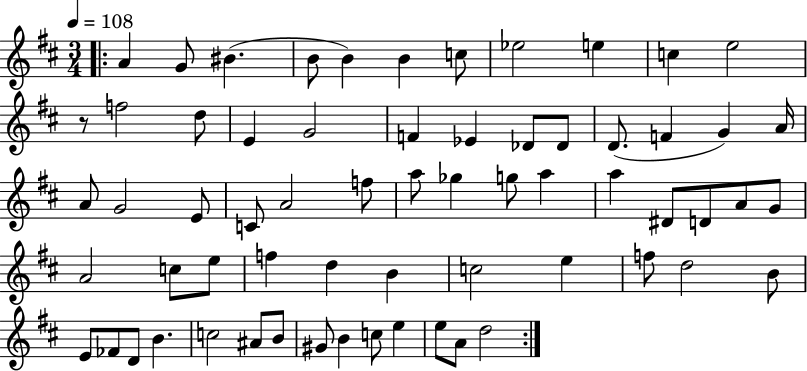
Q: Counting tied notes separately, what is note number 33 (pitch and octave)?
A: A5